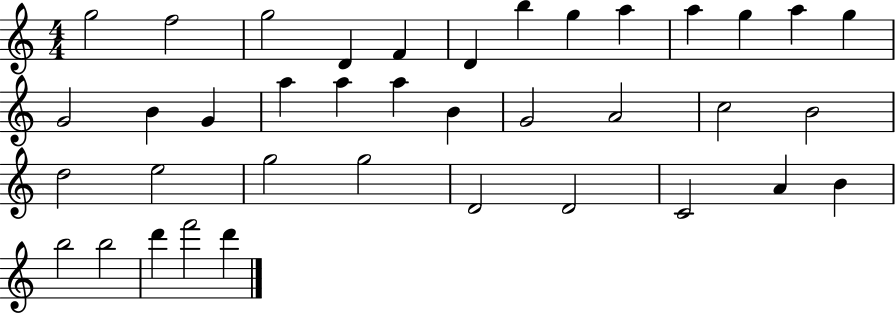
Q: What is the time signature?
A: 4/4